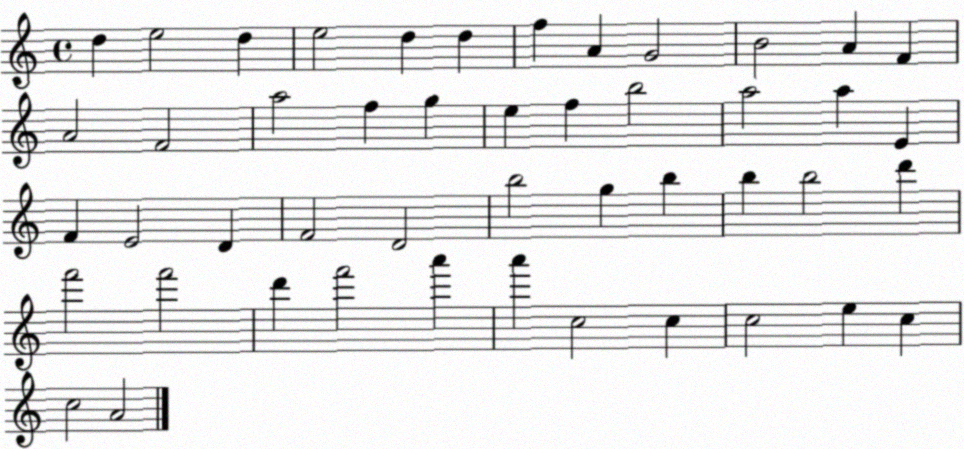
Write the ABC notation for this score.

X:1
T:
M:C
L:1/8
K:C
d2 e4 d2 | e4 d2 d2 | f2 A2 G4 | B4 A2 F2 |
A4 F4 | a4 f2 g2 | e2 f2 b4 | a4 a2 E2 |
F2 E4 D2 | F4 D4 | b4 g2 b2 | b2 b4 d'2 |
f'4 f'4 | d'2 f'4 a'2 | a'2 c4 c2 | c4 e2 c2 |
c4 A4 |]